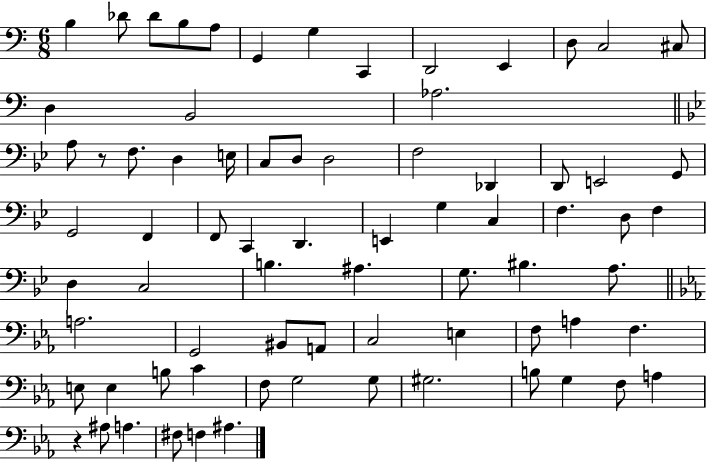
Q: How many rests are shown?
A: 2